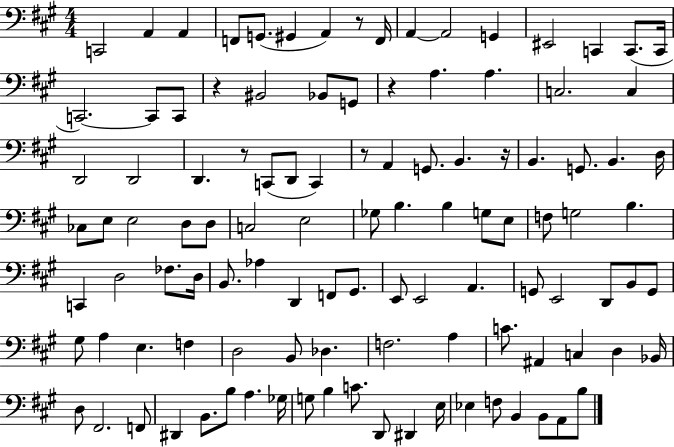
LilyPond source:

{
  \clef bass
  \numericTimeSignature
  \time 4/4
  \key a \major
  c,2 a,4 a,4 | f,8 g,8.( gis,4 a,4) r8 f,16 | a,4~ a,2 g,4 | eis,2 c,4 c,8.( c,16 | \break c,2.~) c,8 c,8 | r4 bis,2 bes,8 g,8 | r4 a4. a4. | c2. c4 | \break d,2 d,2 | d,4. r8 c,8( d,8 c,4) | r8 a,4 g,8. b,4. r16 | b,4. g,8. b,4. d16 | \break ces8 e8 e2 d8 d8 | c2 e2 | ges8 b4. b4 g8 e8 | f8 g2 b4. | \break c,4 d2 fes8. d16 | b,8. aes4 d,4 f,8 gis,8. | e,8 e,2 a,4. | g,8 e,2 d,8 b,8 g,8 | \break gis8 a4 e4. f4 | d2 b,8 des4. | f2. a4 | c'8. ais,4 c4 d4 bes,16 | \break d8 fis,2. f,8 | dis,4 b,8. b8 a4. ges16 | g8 b4 c'8. d,8 dis,4 e16 | ees4 f8 b,4 b,8 a,8 b8 | \break \bar "|."
}